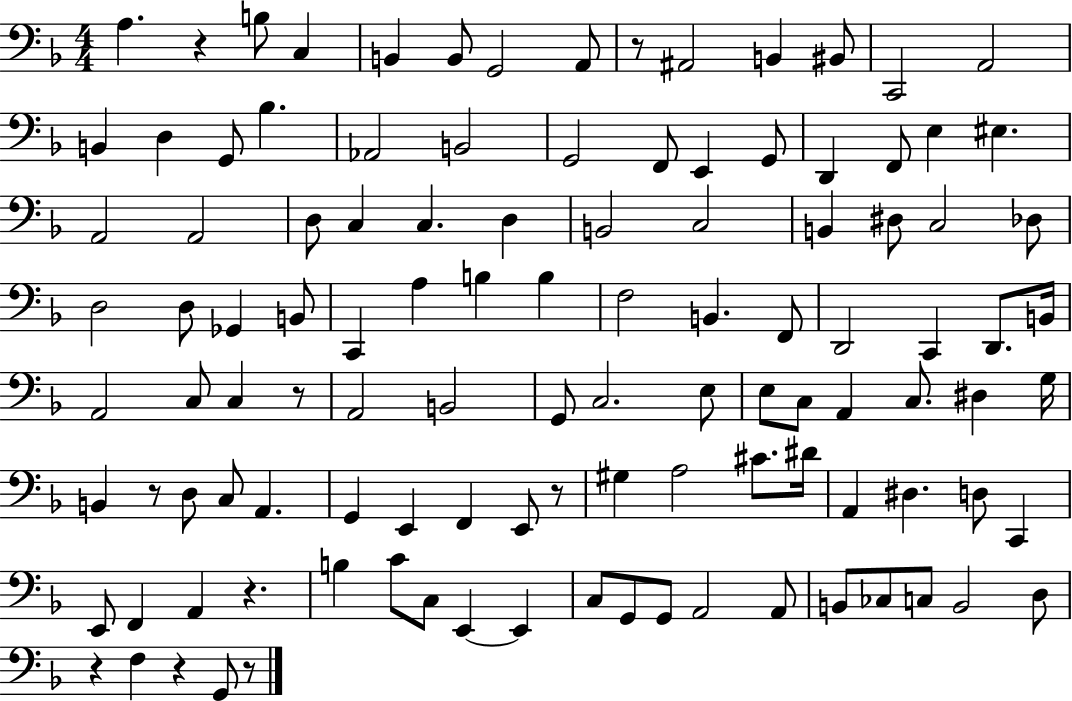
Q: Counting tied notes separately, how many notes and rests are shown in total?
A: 112